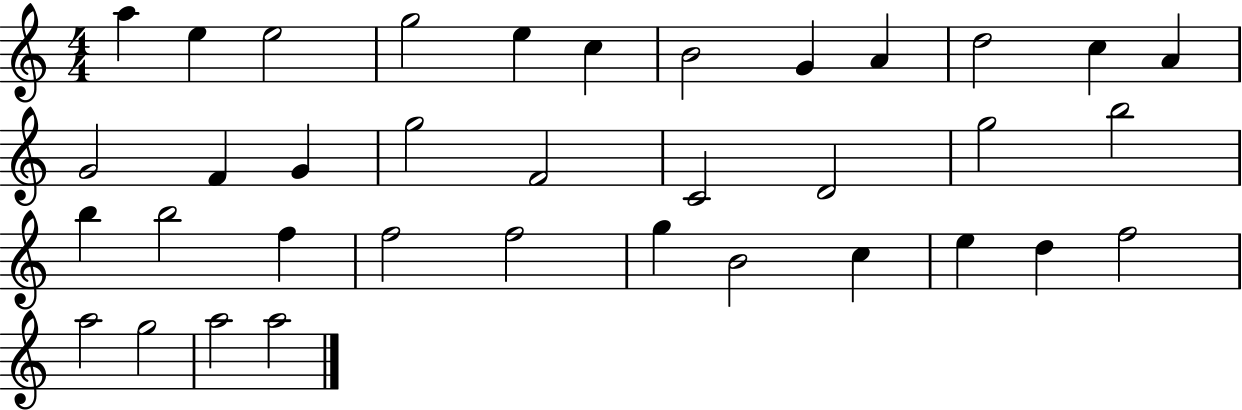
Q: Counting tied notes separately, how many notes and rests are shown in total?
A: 36